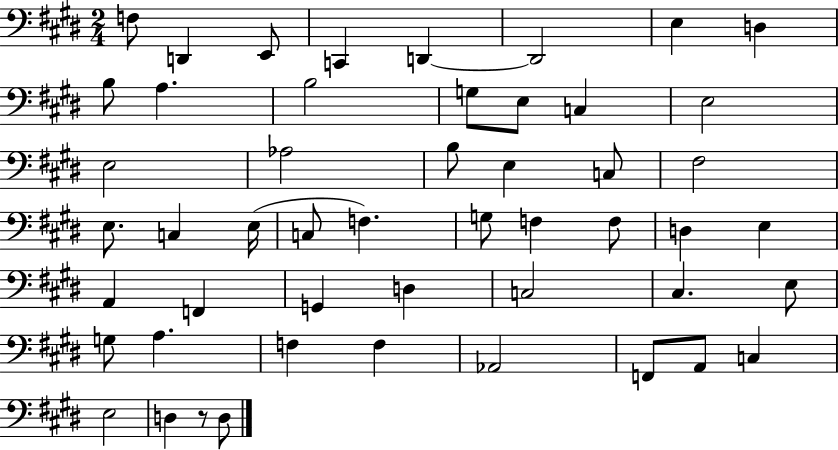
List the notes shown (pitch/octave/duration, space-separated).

F3/e D2/q E2/e C2/q D2/q D2/h E3/q D3/q B3/e A3/q. B3/h G3/e E3/e C3/q E3/h E3/h Ab3/h B3/e E3/q C3/e F#3/h E3/e. C3/q E3/s C3/e F3/q. G3/e F3/q F3/e D3/q E3/q A2/q F2/q G2/q D3/q C3/h C#3/q. E3/e G3/e A3/q. F3/q F3/q Ab2/h F2/e A2/e C3/q E3/h D3/q R/e D3/e